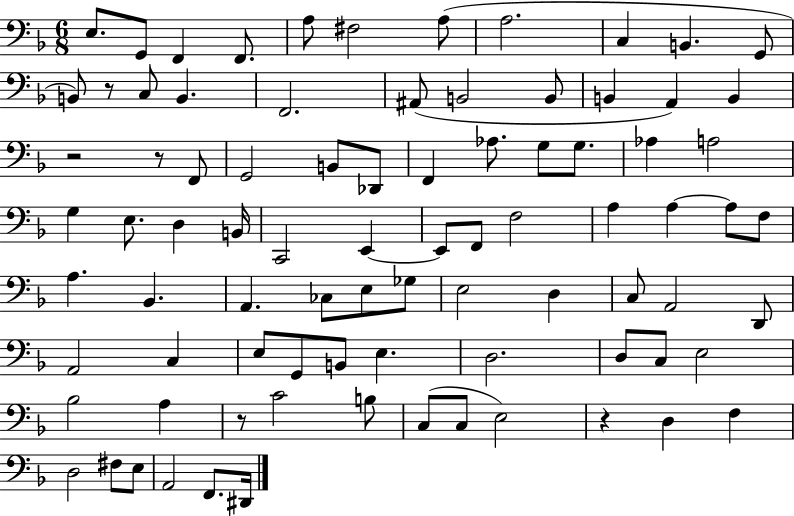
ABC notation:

X:1
T:
M:6/8
L:1/8
K:F clef=bass
E,3/2 G,, F,,2 F,,3/2 | A, ^F,4 (A, | A,6 | C,2 =B,,3 G,, |
=B,,) z C, =B,,3 | F,,6 | (^A,, =B,,4 =B,, | =B,,2 A,,2) =B,,2 |
z4 z F,, | G,,4 =B,, _D,, | F,,2 _A,3/2 G, G,3/2 | _A,2 =A,4 |
G,2 E,3/2 D,2 =B,,/2 | C,,4 E,,2- | E,, F,, F,4 | A,2 A,2- A, F, |
A,3 B,,3 | A,,3 _C, E, _G, | E,4 D,2 | C, A,,4 D,, |
A,,4 C,2 | E, G,, =B,, E,3 | D,6 | D, C, E,4 |
B,4 A,2 | z C4 =B, | (C, C, E,4) | z2 D,2 F,2 |
D,4 ^F, E, | A,,4 F,,3/2 ^D,,/2 |]